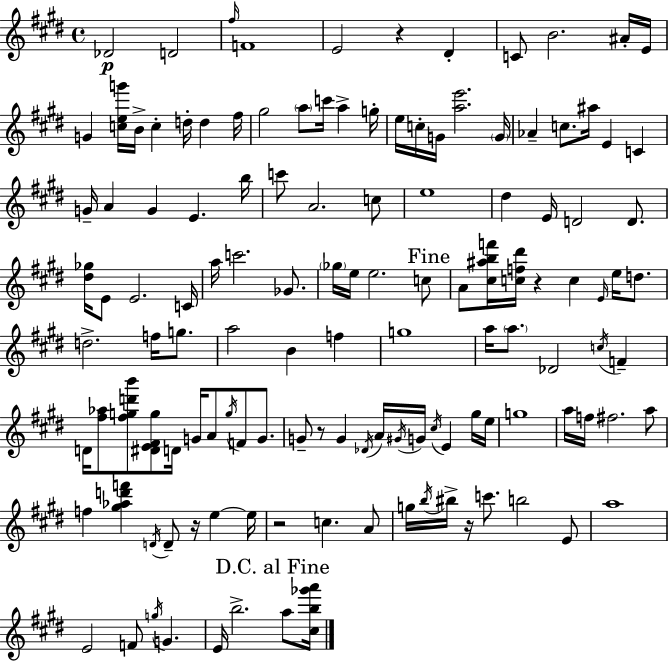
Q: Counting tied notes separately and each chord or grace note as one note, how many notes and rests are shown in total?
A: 129